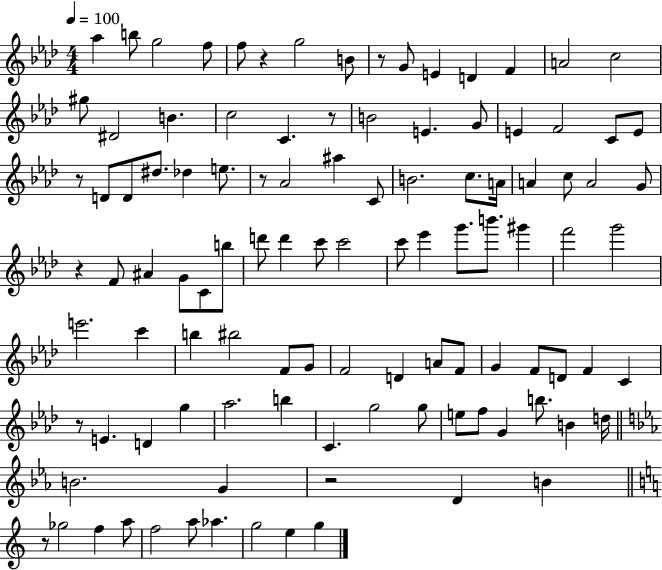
{
  \clef treble
  \numericTimeSignature
  \time 4/4
  \key aes \major
  \tempo 4 = 100
  aes''4 b''8 g''2 f''8 | f''8 r4 g''2 b'8 | r8 g'8 e'4 d'4 f'4 | a'2 c''2 | \break gis''8 dis'2 b'4. | c''2 c'4. r8 | b'2 e'4. g'8 | e'4 f'2 c'8 e'8 | \break r8 d'8 d'8 dis''8. des''4 e''8. | r8 aes'2 ais''4 c'8 | b'2. c''8. a'16 | a'4 c''8 a'2 g'8 | \break r4 f'8 ais'4 g'8 c'8 b''8 | d'''8 d'''4 c'''8 c'''2 | c'''8 ees'''4 g'''8. b'''8. gis'''4 | f'''2 g'''2 | \break e'''2. c'''4 | b''4 bis''2 f'8 g'8 | f'2 d'4 a'8 f'8 | g'4 f'8 d'8 f'4 c'4 | \break r8 e'4. d'4 g''4 | aes''2. b''4 | c'4. g''2 g''8 | e''8 f''8 g'4 b''8. b'4 d''16 | \break \bar "||" \break \key ees \major b'2. g'4 | r2 d'4 b'4 | \bar "||" \break \key c \major r8 ges''2 f''4 a''8 | f''2 a''8 aes''4. | g''2 e''4 g''4 | \bar "|."
}